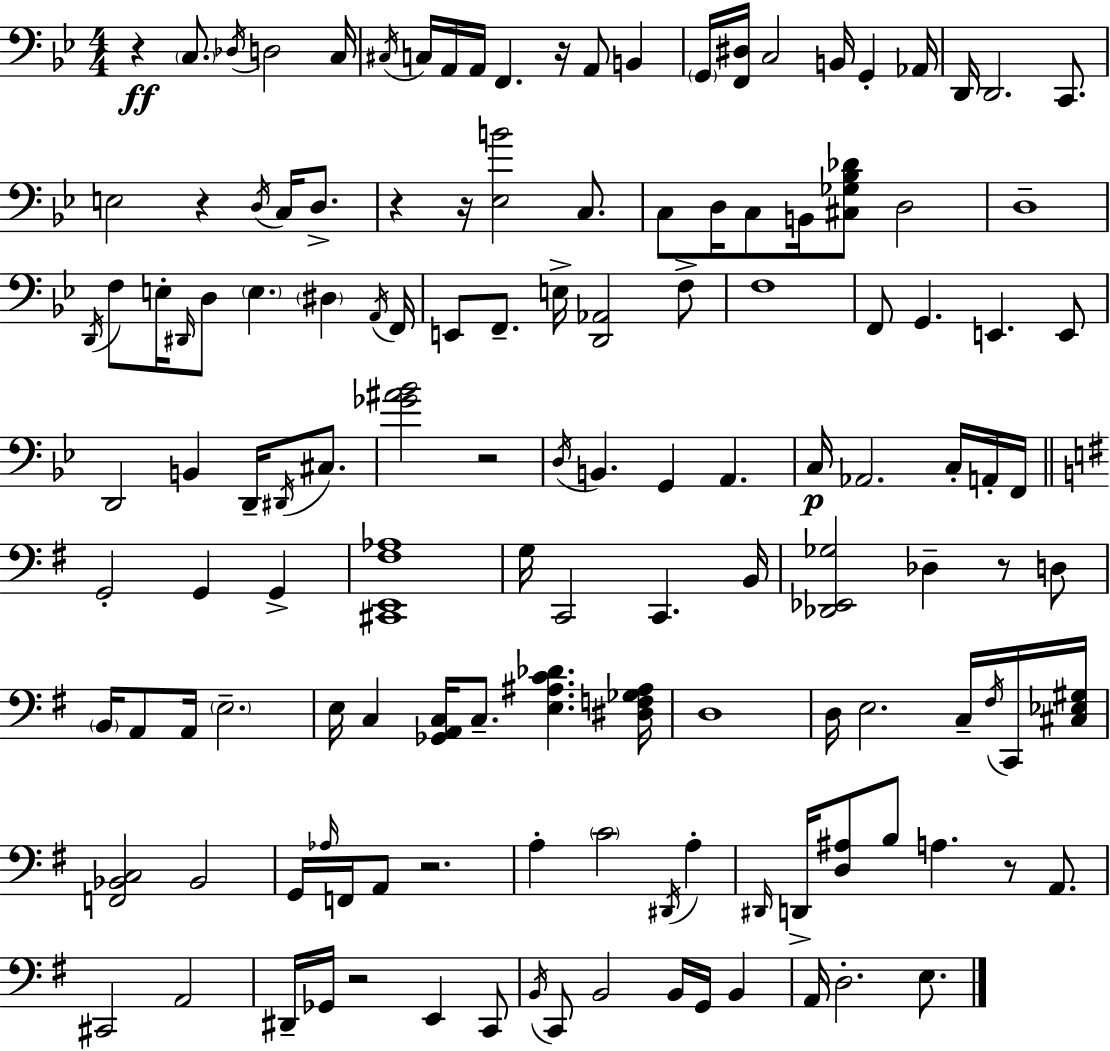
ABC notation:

X:1
T:
M:4/4
L:1/8
K:Gm clef=bass
!ff!z2 C,3/2 {/_D,/2} =D,4 C,/2 | {/^C,/2} =C,/2 A,,/2 A,,/2 F,,3 z/2 A,, =B,,2 | G,,/2 [F,,^D,]/2 C,4 =B,,/2 .G,,2 _A,,/2 | D,,/2 D,,6 C,,3/2 |
=E,4 z2 {/D,/2} C,/2 !accent!D,3/2 | z2 z/2 [E,=B]4 C,3/2 | C, D,/2 C, =B,,/2 [^C,_G,_B,_D] =D,4 | !tenuto!D,8 |
{/D,,/2} F, .=E,/2 {^D,,/2} =D, =E,3 ^D,2 {/A,,/2} F,,/2 | =E,, !tenuto!F,,3/2 !accent!=E,/2 [D,,_A,,]4 !accent!F, | F,8 | F,, G,,3 =E,,3 =E,, |
D,,4 =B,,2 !tenuto!D,,/2 {/^D,,/2} ^C,3/2 | [_G^AB]4 z4 | {/D,/2} =B,,3 G,,2 A,,3 | !p!C,/2 _A,,6 .C,/2 .=A,,/2 F,,/2 ||
K:G clef=bass
.G,,4 G,,2 !accent!G,,2 | [^C,,E,,F,_A,]8 | G,/2 C,,4 C,,3 B,,/2 | [_D,,_E,,_G,]4 !tenuto!_D,2 z =D, |
B,,/2 A,, A,,/2 !tenuto!E,6 | E,/2 C,2 [_G,,A,,C,]/2 !tenuto!C,3/2 [E,^A,C_D]3 [^D,=F,_G,^A,]/2 | D,8 | D,/2 E,6 !tenuto!C,/2 {/F,/2} C,,/2 [^C,_E,^G,]/2 |
[=F,,_B,,C,]4 _B,,4 | G,,/2 {_A,/2} =F,,/2 =A,, z6 | .A,2 C4 {/^D,,/2} .A,2 | {^D,,/2} !accent!=D,,/2 [=D,^A,] B, =A,3 z =A,,3/2 |
^C,,4 A,,4 | !tenuto!^D,,/2 _G,,/2 z4 E,,2 C,, | {/B,,/2} C,, B,,4 B,,/2 G,,/2 B,,2 | A,,/2 .D,6 E,3/2 |]